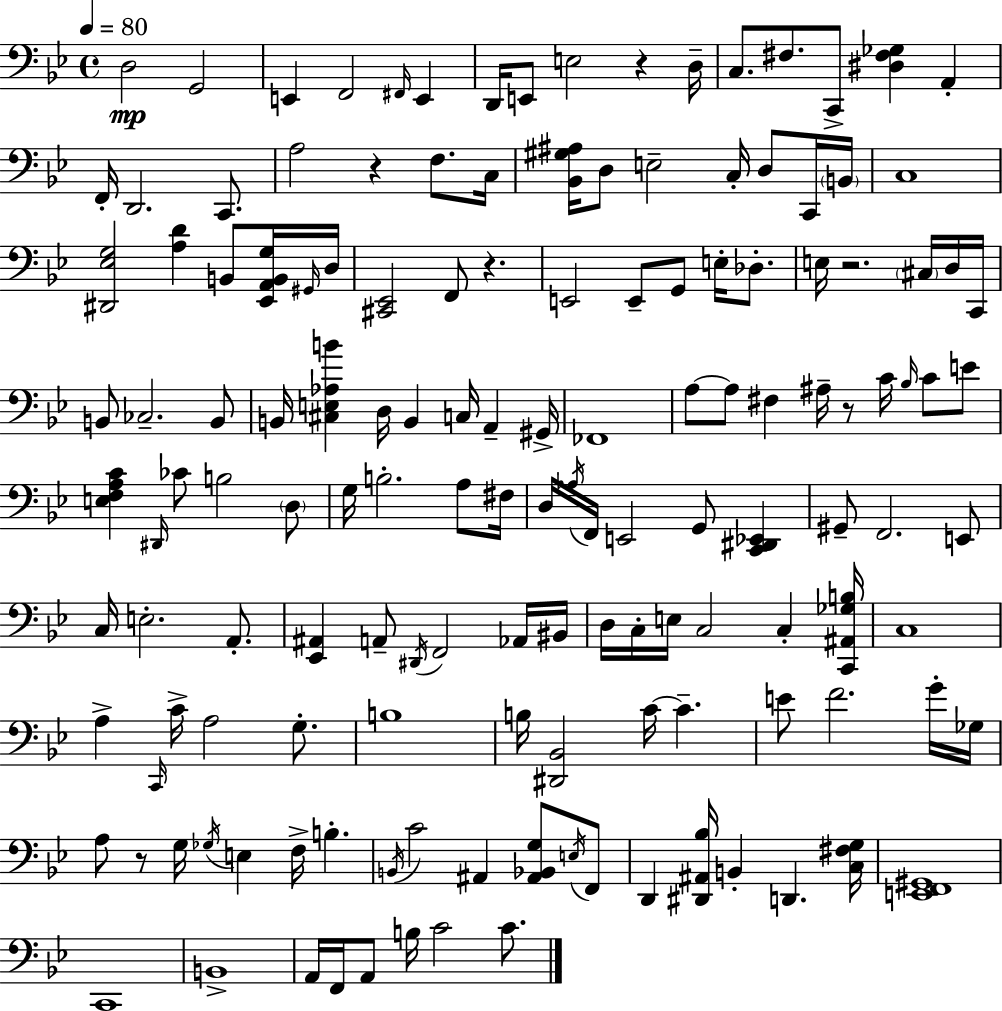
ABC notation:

X:1
T:
M:C
L:1/8
Q:1/4=80
K:Gm clef=bass
!mp!D,4 G,,4 | =E,,2 F,,4 {^F,,/2} =E,,2 | D,,/2 =E,, =E,4 z2 !tenuto!D,/2 | C,3/2 ^F,3/2 !accent!C,, [^D,^F,_G,]2 .A,,2 |
.F,,/2 D,,6 C,,3/2 | A,4 z2 F,3/2 C,/2 | [B,,^G,^A,]/2 D, !tenuto!=E,4 .C,/2 D, C,,/2 =B,,/2 | C,8 |
[^D,,E,G,]4 [A,=D]2 =B,, [E,,A,,=B,,G,]/2 {^G,,/2} =D,/2 | [^C,,E,,]4 F,, z3 | =E,,4 !tenuto!=E,, G,, .=E,/2 ._D,3/2 | =E,/2 z6 ^C,/2 D,/2 =C,,/2 |
=B,, !tenuto!_C,6 =B,, | =B,,/2 [^C,=E,_A,=B]2 D,/2 =B,,2 =C,/2 !tenuto!=A,,2 !accent!^G,,/2 | _F,,8 | A,- A, ^F,2 !tenuto!^A,/2 z C/2 {B,/2} C =E |
[=E,F,A,C]2 {^D,,/2} _C =B,4 =D, | G,/2 .=B,6 A, ^F,/2 | D,/2 {/_A,/2} F,,/2 =E,,4 G,, [C,,^D,,_E,,]2 | !tenuto!^G,, F,,6 =E,, |
C,/2 .=E,6 .A,,3/2 | [E,,^A,,]2 !tenuto!=A,, {/^D,,/2} F,,4 _A,,/2 ^B,,/2 | D,/2 .C,/2 =E,/2 C,4 .C,2 [C,,^A,,_G,=B,]/2 | C,8 |
!accent!A,2 {C,,/2} !accent!C/2 A,4 .G,3/2 | =B,8 | =B,/2 [^D,,_B,,]4 C/2- !tenuto!C3 | =E F6 .G/2 _G,/2 |
A, z G,/2 {/_G,/2} =E,2 !accent!F,/2 .=B,3 | {/=B,,/2} C4 ^A,,2 [^A,,_B,,G,] {/=E,/2} F,, | D,,2 [^D,,^A,,B,]/2 .=B,,2 =D,,3 [C,^F,G,]/2 | [=E,,F,,^G,,]8 |
C,,8 | !accent!=B,,8 | A,,/2 F,,/2 A,, =B,/2 C4 C3/2 |]